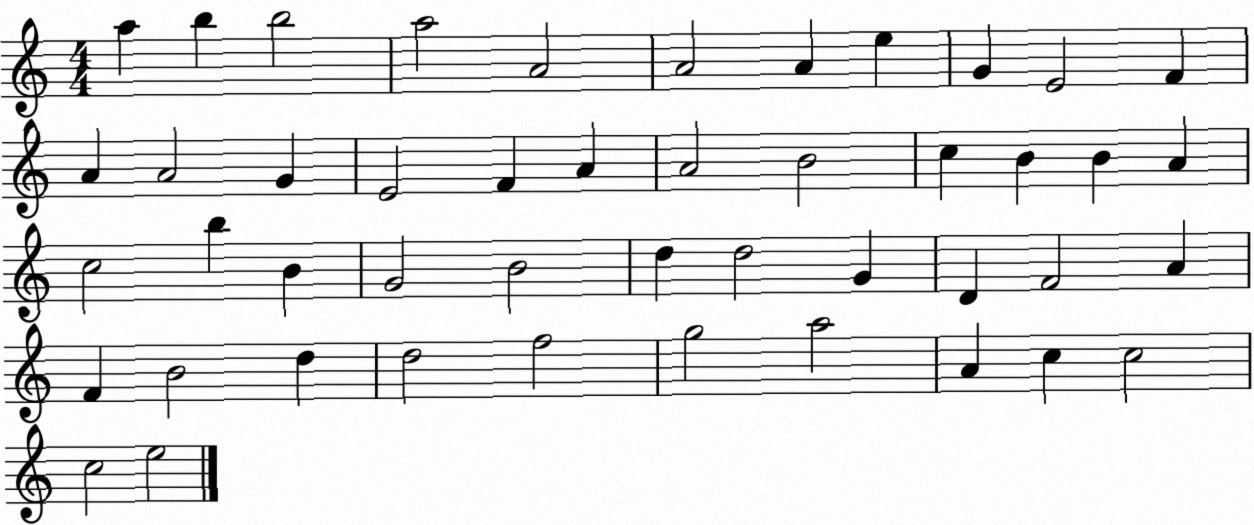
X:1
T:
M:4/4
L:1/8
K:C
a2 b2 b4 | a4 A4 | A4 A2 e2 | G2 E4 F2 |
A2 A4 G2 | E4 F2 A2 | A4 B4 | c2 B2 B2 A2 |
c4 b2 B2 | G4 B4 | d2 d4 G2 | D2 F4 A2 |
F2 B4 d2 | d4 f4 | g4 a4 | A2 c2 c4 |
c4 e4 |]